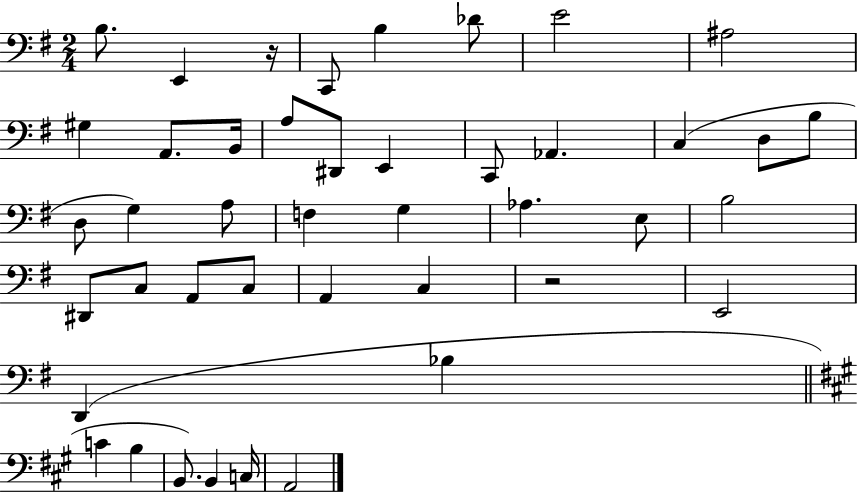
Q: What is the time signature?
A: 2/4